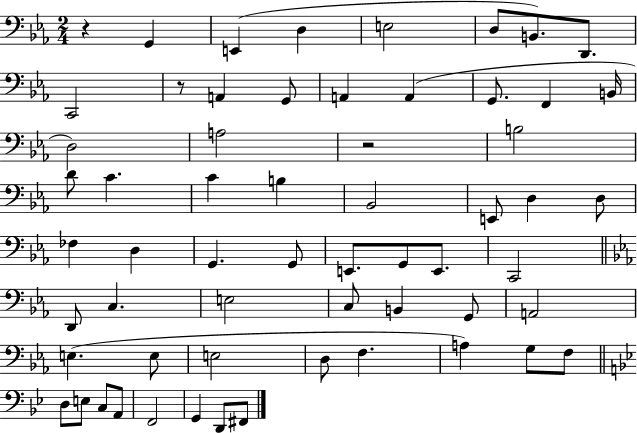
{
  \clef bass
  \numericTimeSignature
  \time 2/4
  \key ees \major
  r4 g,4 | e,4( d4 | e2 | d8 b,8.) d,8. | \break c,2 | r8 a,4 g,8 | a,4 a,4( | g,8. f,4 b,16 | \break d2) | a2 | r2 | b2 | \break d'8 c'4. | c'4 b4 | bes,2 | e,8 d4 d8 | \break fes4 d4 | g,4. g,8 | e,8. g,8 e,8. | c,2 | \break \bar "||" \break \key ees \major d,8 c4. | e2 | c8 b,4 g,8 | a,2 | \break e4.( e8 | e2 | d8 f4. | a4) g8 f8 | \break \bar "||" \break \key g \minor d8 e8 c8 a,8 | f,2 | g,4 d,8 fis,8 | \bar "|."
}